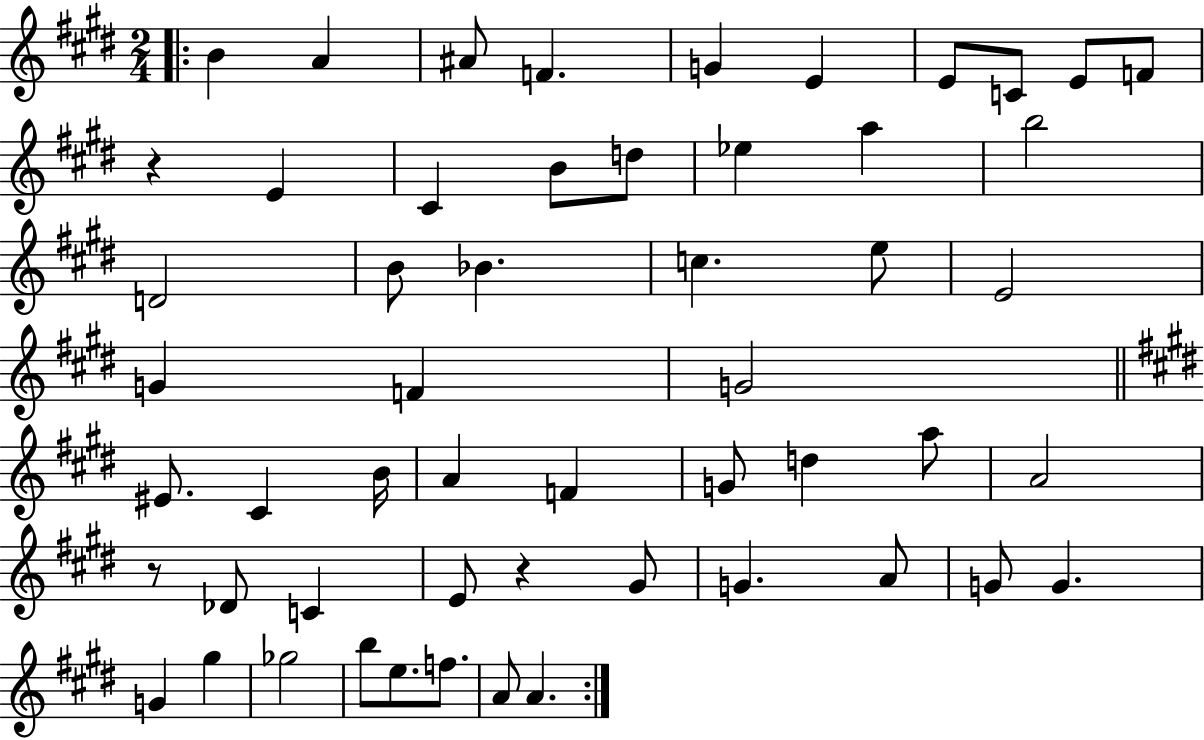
X:1
T:
M:2/4
L:1/8
K:E
|: B2 A2 | ^A =F3 | =G2 E2 | E =C E =F |
z2 E2 | C2 B =d | _e2 a2 | b4 |
=D4 | B _B3 | =c3 e | E4 |
=G2 =F2 | =G4 ||
K:E
^E3/2 C2 B/2 | A2 =F2 | =G =d2 a | A4 |
z _D =C2 | E z2 G | =G3 A | =G =G3 |
=G2 ^g2 | _g4 | b e3/2 =f3/2 | A A3 :|